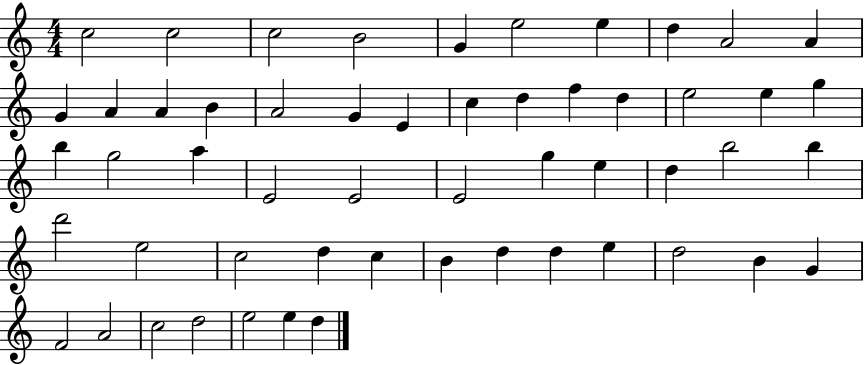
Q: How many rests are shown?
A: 0